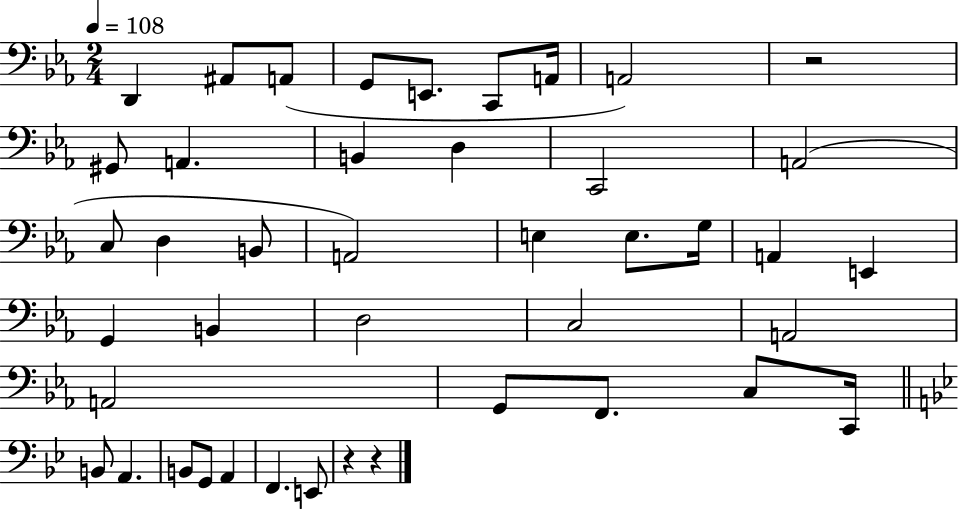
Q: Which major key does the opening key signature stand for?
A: Eb major